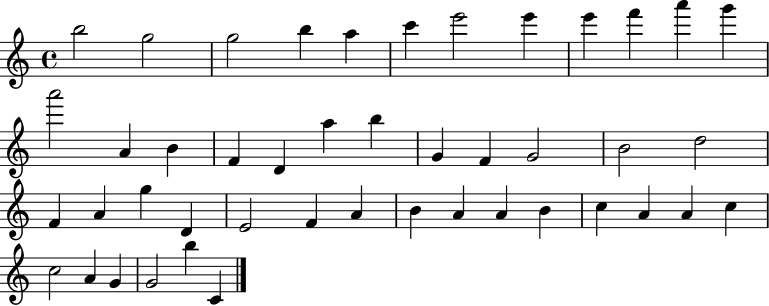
{
  \clef treble
  \time 4/4
  \defaultTimeSignature
  \key c \major
  b''2 g''2 | g''2 b''4 a''4 | c'''4 e'''2 e'''4 | e'''4 f'''4 a'''4 g'''4 | \break a'''2 a'4 b'4 | f'4 d'4 a''4 b''4 | g'4 f'4 g'2 | b'2 d''2 | \break f'4 a'4 g''4 d'4 | e'2 f'4 a'4 | b'4 a'4 a'4 b'4 | c''4 a'4 a'4 c''4 | \break c''2 a'4 g'4 | g'2 b''4 c'4 | \bar "|."
}